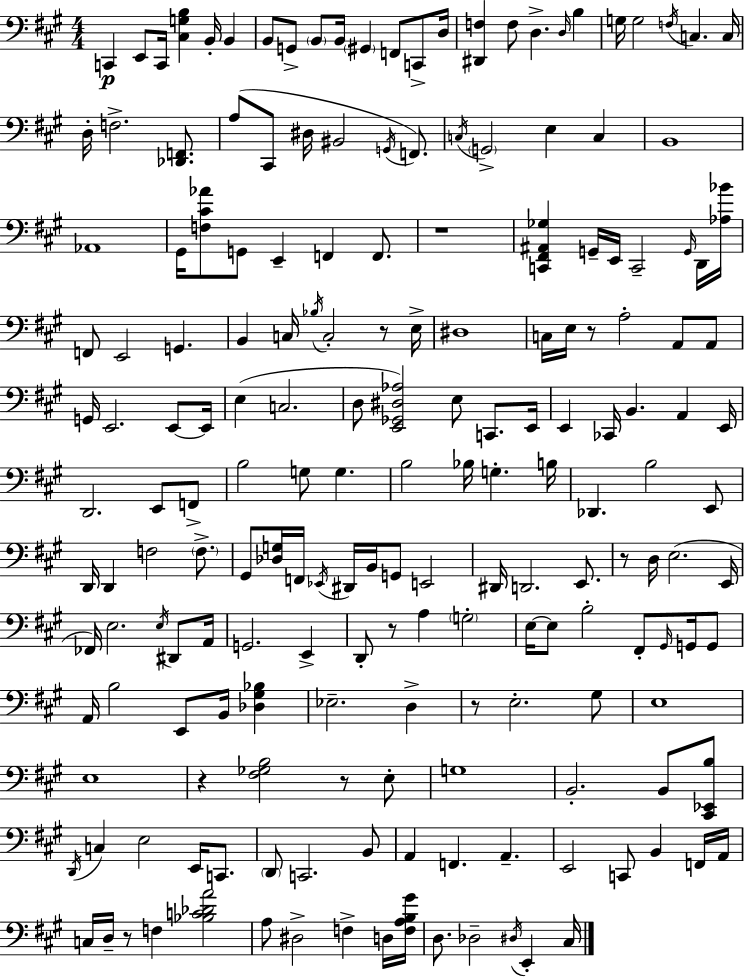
X:1
T:
M:4/4
L:1/8
K:A clef=bass
!p!=C,,2 E,, =C,,/2 [^C,=G,B,]2 .B,,/2 B,,2 | B,, !accent!=G,, B,, B,,/2 ^G,,2 =F,, !accent!=C,, D,/2 | [^D,,=F,]2 =F, !accent!=D,3 {=D,/2} B,2 | =G,/2 =G,4 {/=F,/2} =C,3 =C,/2 |
.D,/2 !accent!=F,6 [_D,,=F,,]3/2 | (A, C,, ^D,/2 ^B,,4 {/=G,,/2} =F,,3/2) | {/=C,/2} !accent!=G,,4 E,2 =C,2 | B,,8 |
_A,,8 | G,,/2 [=F,C_A] =G,, !tenuto!E,,2 =F,,2 =F,,3/2 | z8 | [=C,,F,,^A,,_G,]2 !tenuto!=G,,/2 E,,/2 !tenuto!=C,,4 {=G,,/2} D,,/2 [_A,_B]/2 |
=F,, E,,4 =G,,3 | B,,2 =C,/2 {/_B,/2} .=C,4 z !accent!E,/2 | ^D,8 | =C,/2 E,/2 z .A,4 A,, A,, |
=G,,/2 E,,6 E,,- E,,/2 | (E,2 =C,6 | D, [E,,_G,,^D,_A,]4) E, =C,,3/2 E,,/2 | E,,2 _C,,/2 B,,3 A,,2 E,,/2 |
D,,6 E,, !accent!=F,, | B,4 =G, =G,3 | B,4 _B,/2 .=G,3 =B,/2 | _D,,3 B,4 E,, |
D,,/2 D,,2 =F,4 !accent!=F,3/2 | G,, [_D,=G,]/2 =F,,/2 {/_E,,/2} ^D,,/2 B,,/2 =G,, =E,,4 | ^D,,/2 =D,,6 E,,3/2 | z D,/2 (E,6 E,,/2 |
_F,,/2) E,6 {/E,/2} ^D,, A,,/2 | =G,,6 !accent!E,,2 | .D,, z A,2 .=G,4 | E,/2- E, .B,4 .F,, {G,,/2} =G,,/2 =G,, |
A,,/2 B,4 E,, B,,/2 [_D,G,_B,]2 | !tenuto!_E,6 !accent!D,2 | z .E,6 G, | E,8 |
E,8 | z2 [F,_G,B,]4 z .E, | =G,8 | .B,,6 B,, [C,,_E,,B,] |
{/D,,/2} =C,2 E,4 E,,/2 =C,,3/2 | D,, =C,,6 B,, | A,,2 =F,,3 !tenuto!A,,3 | E,,4 =C,, B,,2 =F,,/2 A,,/2 |
=C,/2 !tenuto!D,/2 z =F,2 [_B,=C_DA]4 | A, !accent!^D,4 !accent!=F,2 =D,/2 [=F,A,B,G]/2 | D,3/2 !tenuto!_D,4 {/^D,/2} .E,,2 C,/2 |]